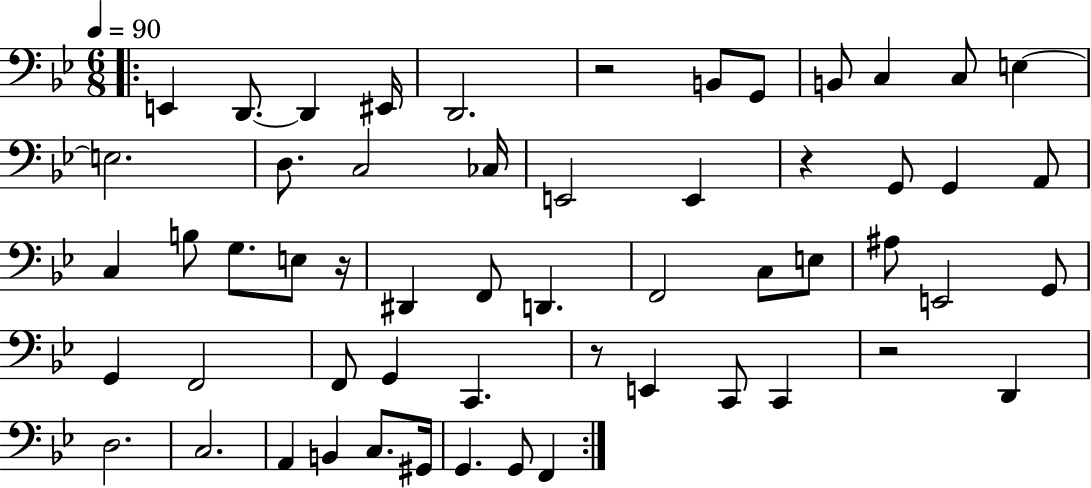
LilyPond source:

{
  \clef bass
  \numericTimeSignature
  \time 6/8
  \key bes \major
  \tempo 4 = 90
  \repeat volta 2 { \bar ".|:" e,4 d,8.~ d,4 eis,16 | d,2. | r2 b,8 g,8 | b,8 c4 c8 e4~ | \break e2. | d8. c2 ces16 | e,2 e,4 | r4 g,8 g,4 a,8 | \break c4 b8 g8. e8 r16 | dis,4 f,8 d,4. | f,2 c8 e8 | ais8 e,2 g,8 | \break g,4 f,2 | f,8 g,4 c,4. | r8 e,4 c,8 c,4 | r2 d,4 | \break d2. | c2. | a,4 b,4 c8. gis,16 | g,4. g,8 f,4 | \break }
}